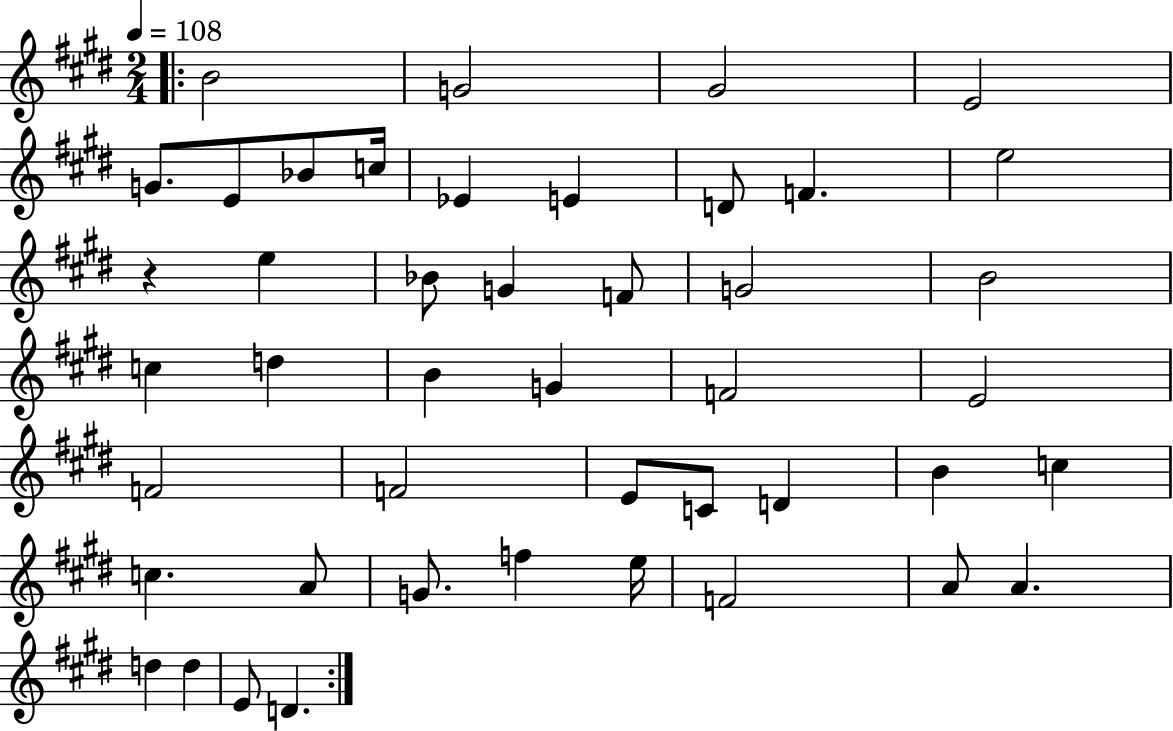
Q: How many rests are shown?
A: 1